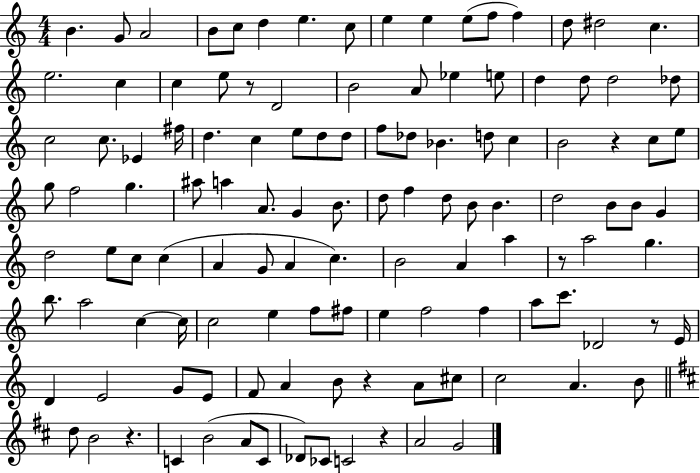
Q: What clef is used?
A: treble